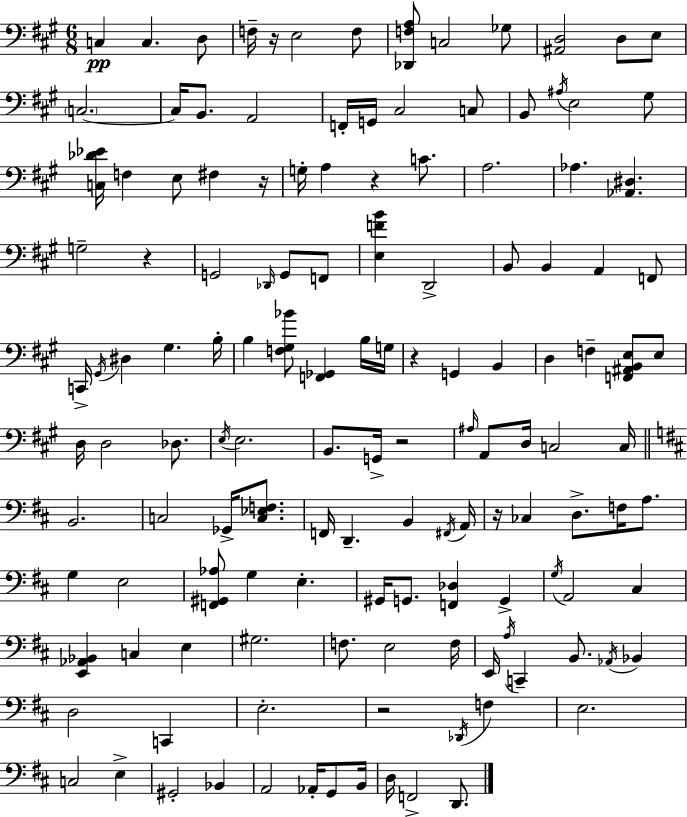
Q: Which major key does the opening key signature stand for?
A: A major